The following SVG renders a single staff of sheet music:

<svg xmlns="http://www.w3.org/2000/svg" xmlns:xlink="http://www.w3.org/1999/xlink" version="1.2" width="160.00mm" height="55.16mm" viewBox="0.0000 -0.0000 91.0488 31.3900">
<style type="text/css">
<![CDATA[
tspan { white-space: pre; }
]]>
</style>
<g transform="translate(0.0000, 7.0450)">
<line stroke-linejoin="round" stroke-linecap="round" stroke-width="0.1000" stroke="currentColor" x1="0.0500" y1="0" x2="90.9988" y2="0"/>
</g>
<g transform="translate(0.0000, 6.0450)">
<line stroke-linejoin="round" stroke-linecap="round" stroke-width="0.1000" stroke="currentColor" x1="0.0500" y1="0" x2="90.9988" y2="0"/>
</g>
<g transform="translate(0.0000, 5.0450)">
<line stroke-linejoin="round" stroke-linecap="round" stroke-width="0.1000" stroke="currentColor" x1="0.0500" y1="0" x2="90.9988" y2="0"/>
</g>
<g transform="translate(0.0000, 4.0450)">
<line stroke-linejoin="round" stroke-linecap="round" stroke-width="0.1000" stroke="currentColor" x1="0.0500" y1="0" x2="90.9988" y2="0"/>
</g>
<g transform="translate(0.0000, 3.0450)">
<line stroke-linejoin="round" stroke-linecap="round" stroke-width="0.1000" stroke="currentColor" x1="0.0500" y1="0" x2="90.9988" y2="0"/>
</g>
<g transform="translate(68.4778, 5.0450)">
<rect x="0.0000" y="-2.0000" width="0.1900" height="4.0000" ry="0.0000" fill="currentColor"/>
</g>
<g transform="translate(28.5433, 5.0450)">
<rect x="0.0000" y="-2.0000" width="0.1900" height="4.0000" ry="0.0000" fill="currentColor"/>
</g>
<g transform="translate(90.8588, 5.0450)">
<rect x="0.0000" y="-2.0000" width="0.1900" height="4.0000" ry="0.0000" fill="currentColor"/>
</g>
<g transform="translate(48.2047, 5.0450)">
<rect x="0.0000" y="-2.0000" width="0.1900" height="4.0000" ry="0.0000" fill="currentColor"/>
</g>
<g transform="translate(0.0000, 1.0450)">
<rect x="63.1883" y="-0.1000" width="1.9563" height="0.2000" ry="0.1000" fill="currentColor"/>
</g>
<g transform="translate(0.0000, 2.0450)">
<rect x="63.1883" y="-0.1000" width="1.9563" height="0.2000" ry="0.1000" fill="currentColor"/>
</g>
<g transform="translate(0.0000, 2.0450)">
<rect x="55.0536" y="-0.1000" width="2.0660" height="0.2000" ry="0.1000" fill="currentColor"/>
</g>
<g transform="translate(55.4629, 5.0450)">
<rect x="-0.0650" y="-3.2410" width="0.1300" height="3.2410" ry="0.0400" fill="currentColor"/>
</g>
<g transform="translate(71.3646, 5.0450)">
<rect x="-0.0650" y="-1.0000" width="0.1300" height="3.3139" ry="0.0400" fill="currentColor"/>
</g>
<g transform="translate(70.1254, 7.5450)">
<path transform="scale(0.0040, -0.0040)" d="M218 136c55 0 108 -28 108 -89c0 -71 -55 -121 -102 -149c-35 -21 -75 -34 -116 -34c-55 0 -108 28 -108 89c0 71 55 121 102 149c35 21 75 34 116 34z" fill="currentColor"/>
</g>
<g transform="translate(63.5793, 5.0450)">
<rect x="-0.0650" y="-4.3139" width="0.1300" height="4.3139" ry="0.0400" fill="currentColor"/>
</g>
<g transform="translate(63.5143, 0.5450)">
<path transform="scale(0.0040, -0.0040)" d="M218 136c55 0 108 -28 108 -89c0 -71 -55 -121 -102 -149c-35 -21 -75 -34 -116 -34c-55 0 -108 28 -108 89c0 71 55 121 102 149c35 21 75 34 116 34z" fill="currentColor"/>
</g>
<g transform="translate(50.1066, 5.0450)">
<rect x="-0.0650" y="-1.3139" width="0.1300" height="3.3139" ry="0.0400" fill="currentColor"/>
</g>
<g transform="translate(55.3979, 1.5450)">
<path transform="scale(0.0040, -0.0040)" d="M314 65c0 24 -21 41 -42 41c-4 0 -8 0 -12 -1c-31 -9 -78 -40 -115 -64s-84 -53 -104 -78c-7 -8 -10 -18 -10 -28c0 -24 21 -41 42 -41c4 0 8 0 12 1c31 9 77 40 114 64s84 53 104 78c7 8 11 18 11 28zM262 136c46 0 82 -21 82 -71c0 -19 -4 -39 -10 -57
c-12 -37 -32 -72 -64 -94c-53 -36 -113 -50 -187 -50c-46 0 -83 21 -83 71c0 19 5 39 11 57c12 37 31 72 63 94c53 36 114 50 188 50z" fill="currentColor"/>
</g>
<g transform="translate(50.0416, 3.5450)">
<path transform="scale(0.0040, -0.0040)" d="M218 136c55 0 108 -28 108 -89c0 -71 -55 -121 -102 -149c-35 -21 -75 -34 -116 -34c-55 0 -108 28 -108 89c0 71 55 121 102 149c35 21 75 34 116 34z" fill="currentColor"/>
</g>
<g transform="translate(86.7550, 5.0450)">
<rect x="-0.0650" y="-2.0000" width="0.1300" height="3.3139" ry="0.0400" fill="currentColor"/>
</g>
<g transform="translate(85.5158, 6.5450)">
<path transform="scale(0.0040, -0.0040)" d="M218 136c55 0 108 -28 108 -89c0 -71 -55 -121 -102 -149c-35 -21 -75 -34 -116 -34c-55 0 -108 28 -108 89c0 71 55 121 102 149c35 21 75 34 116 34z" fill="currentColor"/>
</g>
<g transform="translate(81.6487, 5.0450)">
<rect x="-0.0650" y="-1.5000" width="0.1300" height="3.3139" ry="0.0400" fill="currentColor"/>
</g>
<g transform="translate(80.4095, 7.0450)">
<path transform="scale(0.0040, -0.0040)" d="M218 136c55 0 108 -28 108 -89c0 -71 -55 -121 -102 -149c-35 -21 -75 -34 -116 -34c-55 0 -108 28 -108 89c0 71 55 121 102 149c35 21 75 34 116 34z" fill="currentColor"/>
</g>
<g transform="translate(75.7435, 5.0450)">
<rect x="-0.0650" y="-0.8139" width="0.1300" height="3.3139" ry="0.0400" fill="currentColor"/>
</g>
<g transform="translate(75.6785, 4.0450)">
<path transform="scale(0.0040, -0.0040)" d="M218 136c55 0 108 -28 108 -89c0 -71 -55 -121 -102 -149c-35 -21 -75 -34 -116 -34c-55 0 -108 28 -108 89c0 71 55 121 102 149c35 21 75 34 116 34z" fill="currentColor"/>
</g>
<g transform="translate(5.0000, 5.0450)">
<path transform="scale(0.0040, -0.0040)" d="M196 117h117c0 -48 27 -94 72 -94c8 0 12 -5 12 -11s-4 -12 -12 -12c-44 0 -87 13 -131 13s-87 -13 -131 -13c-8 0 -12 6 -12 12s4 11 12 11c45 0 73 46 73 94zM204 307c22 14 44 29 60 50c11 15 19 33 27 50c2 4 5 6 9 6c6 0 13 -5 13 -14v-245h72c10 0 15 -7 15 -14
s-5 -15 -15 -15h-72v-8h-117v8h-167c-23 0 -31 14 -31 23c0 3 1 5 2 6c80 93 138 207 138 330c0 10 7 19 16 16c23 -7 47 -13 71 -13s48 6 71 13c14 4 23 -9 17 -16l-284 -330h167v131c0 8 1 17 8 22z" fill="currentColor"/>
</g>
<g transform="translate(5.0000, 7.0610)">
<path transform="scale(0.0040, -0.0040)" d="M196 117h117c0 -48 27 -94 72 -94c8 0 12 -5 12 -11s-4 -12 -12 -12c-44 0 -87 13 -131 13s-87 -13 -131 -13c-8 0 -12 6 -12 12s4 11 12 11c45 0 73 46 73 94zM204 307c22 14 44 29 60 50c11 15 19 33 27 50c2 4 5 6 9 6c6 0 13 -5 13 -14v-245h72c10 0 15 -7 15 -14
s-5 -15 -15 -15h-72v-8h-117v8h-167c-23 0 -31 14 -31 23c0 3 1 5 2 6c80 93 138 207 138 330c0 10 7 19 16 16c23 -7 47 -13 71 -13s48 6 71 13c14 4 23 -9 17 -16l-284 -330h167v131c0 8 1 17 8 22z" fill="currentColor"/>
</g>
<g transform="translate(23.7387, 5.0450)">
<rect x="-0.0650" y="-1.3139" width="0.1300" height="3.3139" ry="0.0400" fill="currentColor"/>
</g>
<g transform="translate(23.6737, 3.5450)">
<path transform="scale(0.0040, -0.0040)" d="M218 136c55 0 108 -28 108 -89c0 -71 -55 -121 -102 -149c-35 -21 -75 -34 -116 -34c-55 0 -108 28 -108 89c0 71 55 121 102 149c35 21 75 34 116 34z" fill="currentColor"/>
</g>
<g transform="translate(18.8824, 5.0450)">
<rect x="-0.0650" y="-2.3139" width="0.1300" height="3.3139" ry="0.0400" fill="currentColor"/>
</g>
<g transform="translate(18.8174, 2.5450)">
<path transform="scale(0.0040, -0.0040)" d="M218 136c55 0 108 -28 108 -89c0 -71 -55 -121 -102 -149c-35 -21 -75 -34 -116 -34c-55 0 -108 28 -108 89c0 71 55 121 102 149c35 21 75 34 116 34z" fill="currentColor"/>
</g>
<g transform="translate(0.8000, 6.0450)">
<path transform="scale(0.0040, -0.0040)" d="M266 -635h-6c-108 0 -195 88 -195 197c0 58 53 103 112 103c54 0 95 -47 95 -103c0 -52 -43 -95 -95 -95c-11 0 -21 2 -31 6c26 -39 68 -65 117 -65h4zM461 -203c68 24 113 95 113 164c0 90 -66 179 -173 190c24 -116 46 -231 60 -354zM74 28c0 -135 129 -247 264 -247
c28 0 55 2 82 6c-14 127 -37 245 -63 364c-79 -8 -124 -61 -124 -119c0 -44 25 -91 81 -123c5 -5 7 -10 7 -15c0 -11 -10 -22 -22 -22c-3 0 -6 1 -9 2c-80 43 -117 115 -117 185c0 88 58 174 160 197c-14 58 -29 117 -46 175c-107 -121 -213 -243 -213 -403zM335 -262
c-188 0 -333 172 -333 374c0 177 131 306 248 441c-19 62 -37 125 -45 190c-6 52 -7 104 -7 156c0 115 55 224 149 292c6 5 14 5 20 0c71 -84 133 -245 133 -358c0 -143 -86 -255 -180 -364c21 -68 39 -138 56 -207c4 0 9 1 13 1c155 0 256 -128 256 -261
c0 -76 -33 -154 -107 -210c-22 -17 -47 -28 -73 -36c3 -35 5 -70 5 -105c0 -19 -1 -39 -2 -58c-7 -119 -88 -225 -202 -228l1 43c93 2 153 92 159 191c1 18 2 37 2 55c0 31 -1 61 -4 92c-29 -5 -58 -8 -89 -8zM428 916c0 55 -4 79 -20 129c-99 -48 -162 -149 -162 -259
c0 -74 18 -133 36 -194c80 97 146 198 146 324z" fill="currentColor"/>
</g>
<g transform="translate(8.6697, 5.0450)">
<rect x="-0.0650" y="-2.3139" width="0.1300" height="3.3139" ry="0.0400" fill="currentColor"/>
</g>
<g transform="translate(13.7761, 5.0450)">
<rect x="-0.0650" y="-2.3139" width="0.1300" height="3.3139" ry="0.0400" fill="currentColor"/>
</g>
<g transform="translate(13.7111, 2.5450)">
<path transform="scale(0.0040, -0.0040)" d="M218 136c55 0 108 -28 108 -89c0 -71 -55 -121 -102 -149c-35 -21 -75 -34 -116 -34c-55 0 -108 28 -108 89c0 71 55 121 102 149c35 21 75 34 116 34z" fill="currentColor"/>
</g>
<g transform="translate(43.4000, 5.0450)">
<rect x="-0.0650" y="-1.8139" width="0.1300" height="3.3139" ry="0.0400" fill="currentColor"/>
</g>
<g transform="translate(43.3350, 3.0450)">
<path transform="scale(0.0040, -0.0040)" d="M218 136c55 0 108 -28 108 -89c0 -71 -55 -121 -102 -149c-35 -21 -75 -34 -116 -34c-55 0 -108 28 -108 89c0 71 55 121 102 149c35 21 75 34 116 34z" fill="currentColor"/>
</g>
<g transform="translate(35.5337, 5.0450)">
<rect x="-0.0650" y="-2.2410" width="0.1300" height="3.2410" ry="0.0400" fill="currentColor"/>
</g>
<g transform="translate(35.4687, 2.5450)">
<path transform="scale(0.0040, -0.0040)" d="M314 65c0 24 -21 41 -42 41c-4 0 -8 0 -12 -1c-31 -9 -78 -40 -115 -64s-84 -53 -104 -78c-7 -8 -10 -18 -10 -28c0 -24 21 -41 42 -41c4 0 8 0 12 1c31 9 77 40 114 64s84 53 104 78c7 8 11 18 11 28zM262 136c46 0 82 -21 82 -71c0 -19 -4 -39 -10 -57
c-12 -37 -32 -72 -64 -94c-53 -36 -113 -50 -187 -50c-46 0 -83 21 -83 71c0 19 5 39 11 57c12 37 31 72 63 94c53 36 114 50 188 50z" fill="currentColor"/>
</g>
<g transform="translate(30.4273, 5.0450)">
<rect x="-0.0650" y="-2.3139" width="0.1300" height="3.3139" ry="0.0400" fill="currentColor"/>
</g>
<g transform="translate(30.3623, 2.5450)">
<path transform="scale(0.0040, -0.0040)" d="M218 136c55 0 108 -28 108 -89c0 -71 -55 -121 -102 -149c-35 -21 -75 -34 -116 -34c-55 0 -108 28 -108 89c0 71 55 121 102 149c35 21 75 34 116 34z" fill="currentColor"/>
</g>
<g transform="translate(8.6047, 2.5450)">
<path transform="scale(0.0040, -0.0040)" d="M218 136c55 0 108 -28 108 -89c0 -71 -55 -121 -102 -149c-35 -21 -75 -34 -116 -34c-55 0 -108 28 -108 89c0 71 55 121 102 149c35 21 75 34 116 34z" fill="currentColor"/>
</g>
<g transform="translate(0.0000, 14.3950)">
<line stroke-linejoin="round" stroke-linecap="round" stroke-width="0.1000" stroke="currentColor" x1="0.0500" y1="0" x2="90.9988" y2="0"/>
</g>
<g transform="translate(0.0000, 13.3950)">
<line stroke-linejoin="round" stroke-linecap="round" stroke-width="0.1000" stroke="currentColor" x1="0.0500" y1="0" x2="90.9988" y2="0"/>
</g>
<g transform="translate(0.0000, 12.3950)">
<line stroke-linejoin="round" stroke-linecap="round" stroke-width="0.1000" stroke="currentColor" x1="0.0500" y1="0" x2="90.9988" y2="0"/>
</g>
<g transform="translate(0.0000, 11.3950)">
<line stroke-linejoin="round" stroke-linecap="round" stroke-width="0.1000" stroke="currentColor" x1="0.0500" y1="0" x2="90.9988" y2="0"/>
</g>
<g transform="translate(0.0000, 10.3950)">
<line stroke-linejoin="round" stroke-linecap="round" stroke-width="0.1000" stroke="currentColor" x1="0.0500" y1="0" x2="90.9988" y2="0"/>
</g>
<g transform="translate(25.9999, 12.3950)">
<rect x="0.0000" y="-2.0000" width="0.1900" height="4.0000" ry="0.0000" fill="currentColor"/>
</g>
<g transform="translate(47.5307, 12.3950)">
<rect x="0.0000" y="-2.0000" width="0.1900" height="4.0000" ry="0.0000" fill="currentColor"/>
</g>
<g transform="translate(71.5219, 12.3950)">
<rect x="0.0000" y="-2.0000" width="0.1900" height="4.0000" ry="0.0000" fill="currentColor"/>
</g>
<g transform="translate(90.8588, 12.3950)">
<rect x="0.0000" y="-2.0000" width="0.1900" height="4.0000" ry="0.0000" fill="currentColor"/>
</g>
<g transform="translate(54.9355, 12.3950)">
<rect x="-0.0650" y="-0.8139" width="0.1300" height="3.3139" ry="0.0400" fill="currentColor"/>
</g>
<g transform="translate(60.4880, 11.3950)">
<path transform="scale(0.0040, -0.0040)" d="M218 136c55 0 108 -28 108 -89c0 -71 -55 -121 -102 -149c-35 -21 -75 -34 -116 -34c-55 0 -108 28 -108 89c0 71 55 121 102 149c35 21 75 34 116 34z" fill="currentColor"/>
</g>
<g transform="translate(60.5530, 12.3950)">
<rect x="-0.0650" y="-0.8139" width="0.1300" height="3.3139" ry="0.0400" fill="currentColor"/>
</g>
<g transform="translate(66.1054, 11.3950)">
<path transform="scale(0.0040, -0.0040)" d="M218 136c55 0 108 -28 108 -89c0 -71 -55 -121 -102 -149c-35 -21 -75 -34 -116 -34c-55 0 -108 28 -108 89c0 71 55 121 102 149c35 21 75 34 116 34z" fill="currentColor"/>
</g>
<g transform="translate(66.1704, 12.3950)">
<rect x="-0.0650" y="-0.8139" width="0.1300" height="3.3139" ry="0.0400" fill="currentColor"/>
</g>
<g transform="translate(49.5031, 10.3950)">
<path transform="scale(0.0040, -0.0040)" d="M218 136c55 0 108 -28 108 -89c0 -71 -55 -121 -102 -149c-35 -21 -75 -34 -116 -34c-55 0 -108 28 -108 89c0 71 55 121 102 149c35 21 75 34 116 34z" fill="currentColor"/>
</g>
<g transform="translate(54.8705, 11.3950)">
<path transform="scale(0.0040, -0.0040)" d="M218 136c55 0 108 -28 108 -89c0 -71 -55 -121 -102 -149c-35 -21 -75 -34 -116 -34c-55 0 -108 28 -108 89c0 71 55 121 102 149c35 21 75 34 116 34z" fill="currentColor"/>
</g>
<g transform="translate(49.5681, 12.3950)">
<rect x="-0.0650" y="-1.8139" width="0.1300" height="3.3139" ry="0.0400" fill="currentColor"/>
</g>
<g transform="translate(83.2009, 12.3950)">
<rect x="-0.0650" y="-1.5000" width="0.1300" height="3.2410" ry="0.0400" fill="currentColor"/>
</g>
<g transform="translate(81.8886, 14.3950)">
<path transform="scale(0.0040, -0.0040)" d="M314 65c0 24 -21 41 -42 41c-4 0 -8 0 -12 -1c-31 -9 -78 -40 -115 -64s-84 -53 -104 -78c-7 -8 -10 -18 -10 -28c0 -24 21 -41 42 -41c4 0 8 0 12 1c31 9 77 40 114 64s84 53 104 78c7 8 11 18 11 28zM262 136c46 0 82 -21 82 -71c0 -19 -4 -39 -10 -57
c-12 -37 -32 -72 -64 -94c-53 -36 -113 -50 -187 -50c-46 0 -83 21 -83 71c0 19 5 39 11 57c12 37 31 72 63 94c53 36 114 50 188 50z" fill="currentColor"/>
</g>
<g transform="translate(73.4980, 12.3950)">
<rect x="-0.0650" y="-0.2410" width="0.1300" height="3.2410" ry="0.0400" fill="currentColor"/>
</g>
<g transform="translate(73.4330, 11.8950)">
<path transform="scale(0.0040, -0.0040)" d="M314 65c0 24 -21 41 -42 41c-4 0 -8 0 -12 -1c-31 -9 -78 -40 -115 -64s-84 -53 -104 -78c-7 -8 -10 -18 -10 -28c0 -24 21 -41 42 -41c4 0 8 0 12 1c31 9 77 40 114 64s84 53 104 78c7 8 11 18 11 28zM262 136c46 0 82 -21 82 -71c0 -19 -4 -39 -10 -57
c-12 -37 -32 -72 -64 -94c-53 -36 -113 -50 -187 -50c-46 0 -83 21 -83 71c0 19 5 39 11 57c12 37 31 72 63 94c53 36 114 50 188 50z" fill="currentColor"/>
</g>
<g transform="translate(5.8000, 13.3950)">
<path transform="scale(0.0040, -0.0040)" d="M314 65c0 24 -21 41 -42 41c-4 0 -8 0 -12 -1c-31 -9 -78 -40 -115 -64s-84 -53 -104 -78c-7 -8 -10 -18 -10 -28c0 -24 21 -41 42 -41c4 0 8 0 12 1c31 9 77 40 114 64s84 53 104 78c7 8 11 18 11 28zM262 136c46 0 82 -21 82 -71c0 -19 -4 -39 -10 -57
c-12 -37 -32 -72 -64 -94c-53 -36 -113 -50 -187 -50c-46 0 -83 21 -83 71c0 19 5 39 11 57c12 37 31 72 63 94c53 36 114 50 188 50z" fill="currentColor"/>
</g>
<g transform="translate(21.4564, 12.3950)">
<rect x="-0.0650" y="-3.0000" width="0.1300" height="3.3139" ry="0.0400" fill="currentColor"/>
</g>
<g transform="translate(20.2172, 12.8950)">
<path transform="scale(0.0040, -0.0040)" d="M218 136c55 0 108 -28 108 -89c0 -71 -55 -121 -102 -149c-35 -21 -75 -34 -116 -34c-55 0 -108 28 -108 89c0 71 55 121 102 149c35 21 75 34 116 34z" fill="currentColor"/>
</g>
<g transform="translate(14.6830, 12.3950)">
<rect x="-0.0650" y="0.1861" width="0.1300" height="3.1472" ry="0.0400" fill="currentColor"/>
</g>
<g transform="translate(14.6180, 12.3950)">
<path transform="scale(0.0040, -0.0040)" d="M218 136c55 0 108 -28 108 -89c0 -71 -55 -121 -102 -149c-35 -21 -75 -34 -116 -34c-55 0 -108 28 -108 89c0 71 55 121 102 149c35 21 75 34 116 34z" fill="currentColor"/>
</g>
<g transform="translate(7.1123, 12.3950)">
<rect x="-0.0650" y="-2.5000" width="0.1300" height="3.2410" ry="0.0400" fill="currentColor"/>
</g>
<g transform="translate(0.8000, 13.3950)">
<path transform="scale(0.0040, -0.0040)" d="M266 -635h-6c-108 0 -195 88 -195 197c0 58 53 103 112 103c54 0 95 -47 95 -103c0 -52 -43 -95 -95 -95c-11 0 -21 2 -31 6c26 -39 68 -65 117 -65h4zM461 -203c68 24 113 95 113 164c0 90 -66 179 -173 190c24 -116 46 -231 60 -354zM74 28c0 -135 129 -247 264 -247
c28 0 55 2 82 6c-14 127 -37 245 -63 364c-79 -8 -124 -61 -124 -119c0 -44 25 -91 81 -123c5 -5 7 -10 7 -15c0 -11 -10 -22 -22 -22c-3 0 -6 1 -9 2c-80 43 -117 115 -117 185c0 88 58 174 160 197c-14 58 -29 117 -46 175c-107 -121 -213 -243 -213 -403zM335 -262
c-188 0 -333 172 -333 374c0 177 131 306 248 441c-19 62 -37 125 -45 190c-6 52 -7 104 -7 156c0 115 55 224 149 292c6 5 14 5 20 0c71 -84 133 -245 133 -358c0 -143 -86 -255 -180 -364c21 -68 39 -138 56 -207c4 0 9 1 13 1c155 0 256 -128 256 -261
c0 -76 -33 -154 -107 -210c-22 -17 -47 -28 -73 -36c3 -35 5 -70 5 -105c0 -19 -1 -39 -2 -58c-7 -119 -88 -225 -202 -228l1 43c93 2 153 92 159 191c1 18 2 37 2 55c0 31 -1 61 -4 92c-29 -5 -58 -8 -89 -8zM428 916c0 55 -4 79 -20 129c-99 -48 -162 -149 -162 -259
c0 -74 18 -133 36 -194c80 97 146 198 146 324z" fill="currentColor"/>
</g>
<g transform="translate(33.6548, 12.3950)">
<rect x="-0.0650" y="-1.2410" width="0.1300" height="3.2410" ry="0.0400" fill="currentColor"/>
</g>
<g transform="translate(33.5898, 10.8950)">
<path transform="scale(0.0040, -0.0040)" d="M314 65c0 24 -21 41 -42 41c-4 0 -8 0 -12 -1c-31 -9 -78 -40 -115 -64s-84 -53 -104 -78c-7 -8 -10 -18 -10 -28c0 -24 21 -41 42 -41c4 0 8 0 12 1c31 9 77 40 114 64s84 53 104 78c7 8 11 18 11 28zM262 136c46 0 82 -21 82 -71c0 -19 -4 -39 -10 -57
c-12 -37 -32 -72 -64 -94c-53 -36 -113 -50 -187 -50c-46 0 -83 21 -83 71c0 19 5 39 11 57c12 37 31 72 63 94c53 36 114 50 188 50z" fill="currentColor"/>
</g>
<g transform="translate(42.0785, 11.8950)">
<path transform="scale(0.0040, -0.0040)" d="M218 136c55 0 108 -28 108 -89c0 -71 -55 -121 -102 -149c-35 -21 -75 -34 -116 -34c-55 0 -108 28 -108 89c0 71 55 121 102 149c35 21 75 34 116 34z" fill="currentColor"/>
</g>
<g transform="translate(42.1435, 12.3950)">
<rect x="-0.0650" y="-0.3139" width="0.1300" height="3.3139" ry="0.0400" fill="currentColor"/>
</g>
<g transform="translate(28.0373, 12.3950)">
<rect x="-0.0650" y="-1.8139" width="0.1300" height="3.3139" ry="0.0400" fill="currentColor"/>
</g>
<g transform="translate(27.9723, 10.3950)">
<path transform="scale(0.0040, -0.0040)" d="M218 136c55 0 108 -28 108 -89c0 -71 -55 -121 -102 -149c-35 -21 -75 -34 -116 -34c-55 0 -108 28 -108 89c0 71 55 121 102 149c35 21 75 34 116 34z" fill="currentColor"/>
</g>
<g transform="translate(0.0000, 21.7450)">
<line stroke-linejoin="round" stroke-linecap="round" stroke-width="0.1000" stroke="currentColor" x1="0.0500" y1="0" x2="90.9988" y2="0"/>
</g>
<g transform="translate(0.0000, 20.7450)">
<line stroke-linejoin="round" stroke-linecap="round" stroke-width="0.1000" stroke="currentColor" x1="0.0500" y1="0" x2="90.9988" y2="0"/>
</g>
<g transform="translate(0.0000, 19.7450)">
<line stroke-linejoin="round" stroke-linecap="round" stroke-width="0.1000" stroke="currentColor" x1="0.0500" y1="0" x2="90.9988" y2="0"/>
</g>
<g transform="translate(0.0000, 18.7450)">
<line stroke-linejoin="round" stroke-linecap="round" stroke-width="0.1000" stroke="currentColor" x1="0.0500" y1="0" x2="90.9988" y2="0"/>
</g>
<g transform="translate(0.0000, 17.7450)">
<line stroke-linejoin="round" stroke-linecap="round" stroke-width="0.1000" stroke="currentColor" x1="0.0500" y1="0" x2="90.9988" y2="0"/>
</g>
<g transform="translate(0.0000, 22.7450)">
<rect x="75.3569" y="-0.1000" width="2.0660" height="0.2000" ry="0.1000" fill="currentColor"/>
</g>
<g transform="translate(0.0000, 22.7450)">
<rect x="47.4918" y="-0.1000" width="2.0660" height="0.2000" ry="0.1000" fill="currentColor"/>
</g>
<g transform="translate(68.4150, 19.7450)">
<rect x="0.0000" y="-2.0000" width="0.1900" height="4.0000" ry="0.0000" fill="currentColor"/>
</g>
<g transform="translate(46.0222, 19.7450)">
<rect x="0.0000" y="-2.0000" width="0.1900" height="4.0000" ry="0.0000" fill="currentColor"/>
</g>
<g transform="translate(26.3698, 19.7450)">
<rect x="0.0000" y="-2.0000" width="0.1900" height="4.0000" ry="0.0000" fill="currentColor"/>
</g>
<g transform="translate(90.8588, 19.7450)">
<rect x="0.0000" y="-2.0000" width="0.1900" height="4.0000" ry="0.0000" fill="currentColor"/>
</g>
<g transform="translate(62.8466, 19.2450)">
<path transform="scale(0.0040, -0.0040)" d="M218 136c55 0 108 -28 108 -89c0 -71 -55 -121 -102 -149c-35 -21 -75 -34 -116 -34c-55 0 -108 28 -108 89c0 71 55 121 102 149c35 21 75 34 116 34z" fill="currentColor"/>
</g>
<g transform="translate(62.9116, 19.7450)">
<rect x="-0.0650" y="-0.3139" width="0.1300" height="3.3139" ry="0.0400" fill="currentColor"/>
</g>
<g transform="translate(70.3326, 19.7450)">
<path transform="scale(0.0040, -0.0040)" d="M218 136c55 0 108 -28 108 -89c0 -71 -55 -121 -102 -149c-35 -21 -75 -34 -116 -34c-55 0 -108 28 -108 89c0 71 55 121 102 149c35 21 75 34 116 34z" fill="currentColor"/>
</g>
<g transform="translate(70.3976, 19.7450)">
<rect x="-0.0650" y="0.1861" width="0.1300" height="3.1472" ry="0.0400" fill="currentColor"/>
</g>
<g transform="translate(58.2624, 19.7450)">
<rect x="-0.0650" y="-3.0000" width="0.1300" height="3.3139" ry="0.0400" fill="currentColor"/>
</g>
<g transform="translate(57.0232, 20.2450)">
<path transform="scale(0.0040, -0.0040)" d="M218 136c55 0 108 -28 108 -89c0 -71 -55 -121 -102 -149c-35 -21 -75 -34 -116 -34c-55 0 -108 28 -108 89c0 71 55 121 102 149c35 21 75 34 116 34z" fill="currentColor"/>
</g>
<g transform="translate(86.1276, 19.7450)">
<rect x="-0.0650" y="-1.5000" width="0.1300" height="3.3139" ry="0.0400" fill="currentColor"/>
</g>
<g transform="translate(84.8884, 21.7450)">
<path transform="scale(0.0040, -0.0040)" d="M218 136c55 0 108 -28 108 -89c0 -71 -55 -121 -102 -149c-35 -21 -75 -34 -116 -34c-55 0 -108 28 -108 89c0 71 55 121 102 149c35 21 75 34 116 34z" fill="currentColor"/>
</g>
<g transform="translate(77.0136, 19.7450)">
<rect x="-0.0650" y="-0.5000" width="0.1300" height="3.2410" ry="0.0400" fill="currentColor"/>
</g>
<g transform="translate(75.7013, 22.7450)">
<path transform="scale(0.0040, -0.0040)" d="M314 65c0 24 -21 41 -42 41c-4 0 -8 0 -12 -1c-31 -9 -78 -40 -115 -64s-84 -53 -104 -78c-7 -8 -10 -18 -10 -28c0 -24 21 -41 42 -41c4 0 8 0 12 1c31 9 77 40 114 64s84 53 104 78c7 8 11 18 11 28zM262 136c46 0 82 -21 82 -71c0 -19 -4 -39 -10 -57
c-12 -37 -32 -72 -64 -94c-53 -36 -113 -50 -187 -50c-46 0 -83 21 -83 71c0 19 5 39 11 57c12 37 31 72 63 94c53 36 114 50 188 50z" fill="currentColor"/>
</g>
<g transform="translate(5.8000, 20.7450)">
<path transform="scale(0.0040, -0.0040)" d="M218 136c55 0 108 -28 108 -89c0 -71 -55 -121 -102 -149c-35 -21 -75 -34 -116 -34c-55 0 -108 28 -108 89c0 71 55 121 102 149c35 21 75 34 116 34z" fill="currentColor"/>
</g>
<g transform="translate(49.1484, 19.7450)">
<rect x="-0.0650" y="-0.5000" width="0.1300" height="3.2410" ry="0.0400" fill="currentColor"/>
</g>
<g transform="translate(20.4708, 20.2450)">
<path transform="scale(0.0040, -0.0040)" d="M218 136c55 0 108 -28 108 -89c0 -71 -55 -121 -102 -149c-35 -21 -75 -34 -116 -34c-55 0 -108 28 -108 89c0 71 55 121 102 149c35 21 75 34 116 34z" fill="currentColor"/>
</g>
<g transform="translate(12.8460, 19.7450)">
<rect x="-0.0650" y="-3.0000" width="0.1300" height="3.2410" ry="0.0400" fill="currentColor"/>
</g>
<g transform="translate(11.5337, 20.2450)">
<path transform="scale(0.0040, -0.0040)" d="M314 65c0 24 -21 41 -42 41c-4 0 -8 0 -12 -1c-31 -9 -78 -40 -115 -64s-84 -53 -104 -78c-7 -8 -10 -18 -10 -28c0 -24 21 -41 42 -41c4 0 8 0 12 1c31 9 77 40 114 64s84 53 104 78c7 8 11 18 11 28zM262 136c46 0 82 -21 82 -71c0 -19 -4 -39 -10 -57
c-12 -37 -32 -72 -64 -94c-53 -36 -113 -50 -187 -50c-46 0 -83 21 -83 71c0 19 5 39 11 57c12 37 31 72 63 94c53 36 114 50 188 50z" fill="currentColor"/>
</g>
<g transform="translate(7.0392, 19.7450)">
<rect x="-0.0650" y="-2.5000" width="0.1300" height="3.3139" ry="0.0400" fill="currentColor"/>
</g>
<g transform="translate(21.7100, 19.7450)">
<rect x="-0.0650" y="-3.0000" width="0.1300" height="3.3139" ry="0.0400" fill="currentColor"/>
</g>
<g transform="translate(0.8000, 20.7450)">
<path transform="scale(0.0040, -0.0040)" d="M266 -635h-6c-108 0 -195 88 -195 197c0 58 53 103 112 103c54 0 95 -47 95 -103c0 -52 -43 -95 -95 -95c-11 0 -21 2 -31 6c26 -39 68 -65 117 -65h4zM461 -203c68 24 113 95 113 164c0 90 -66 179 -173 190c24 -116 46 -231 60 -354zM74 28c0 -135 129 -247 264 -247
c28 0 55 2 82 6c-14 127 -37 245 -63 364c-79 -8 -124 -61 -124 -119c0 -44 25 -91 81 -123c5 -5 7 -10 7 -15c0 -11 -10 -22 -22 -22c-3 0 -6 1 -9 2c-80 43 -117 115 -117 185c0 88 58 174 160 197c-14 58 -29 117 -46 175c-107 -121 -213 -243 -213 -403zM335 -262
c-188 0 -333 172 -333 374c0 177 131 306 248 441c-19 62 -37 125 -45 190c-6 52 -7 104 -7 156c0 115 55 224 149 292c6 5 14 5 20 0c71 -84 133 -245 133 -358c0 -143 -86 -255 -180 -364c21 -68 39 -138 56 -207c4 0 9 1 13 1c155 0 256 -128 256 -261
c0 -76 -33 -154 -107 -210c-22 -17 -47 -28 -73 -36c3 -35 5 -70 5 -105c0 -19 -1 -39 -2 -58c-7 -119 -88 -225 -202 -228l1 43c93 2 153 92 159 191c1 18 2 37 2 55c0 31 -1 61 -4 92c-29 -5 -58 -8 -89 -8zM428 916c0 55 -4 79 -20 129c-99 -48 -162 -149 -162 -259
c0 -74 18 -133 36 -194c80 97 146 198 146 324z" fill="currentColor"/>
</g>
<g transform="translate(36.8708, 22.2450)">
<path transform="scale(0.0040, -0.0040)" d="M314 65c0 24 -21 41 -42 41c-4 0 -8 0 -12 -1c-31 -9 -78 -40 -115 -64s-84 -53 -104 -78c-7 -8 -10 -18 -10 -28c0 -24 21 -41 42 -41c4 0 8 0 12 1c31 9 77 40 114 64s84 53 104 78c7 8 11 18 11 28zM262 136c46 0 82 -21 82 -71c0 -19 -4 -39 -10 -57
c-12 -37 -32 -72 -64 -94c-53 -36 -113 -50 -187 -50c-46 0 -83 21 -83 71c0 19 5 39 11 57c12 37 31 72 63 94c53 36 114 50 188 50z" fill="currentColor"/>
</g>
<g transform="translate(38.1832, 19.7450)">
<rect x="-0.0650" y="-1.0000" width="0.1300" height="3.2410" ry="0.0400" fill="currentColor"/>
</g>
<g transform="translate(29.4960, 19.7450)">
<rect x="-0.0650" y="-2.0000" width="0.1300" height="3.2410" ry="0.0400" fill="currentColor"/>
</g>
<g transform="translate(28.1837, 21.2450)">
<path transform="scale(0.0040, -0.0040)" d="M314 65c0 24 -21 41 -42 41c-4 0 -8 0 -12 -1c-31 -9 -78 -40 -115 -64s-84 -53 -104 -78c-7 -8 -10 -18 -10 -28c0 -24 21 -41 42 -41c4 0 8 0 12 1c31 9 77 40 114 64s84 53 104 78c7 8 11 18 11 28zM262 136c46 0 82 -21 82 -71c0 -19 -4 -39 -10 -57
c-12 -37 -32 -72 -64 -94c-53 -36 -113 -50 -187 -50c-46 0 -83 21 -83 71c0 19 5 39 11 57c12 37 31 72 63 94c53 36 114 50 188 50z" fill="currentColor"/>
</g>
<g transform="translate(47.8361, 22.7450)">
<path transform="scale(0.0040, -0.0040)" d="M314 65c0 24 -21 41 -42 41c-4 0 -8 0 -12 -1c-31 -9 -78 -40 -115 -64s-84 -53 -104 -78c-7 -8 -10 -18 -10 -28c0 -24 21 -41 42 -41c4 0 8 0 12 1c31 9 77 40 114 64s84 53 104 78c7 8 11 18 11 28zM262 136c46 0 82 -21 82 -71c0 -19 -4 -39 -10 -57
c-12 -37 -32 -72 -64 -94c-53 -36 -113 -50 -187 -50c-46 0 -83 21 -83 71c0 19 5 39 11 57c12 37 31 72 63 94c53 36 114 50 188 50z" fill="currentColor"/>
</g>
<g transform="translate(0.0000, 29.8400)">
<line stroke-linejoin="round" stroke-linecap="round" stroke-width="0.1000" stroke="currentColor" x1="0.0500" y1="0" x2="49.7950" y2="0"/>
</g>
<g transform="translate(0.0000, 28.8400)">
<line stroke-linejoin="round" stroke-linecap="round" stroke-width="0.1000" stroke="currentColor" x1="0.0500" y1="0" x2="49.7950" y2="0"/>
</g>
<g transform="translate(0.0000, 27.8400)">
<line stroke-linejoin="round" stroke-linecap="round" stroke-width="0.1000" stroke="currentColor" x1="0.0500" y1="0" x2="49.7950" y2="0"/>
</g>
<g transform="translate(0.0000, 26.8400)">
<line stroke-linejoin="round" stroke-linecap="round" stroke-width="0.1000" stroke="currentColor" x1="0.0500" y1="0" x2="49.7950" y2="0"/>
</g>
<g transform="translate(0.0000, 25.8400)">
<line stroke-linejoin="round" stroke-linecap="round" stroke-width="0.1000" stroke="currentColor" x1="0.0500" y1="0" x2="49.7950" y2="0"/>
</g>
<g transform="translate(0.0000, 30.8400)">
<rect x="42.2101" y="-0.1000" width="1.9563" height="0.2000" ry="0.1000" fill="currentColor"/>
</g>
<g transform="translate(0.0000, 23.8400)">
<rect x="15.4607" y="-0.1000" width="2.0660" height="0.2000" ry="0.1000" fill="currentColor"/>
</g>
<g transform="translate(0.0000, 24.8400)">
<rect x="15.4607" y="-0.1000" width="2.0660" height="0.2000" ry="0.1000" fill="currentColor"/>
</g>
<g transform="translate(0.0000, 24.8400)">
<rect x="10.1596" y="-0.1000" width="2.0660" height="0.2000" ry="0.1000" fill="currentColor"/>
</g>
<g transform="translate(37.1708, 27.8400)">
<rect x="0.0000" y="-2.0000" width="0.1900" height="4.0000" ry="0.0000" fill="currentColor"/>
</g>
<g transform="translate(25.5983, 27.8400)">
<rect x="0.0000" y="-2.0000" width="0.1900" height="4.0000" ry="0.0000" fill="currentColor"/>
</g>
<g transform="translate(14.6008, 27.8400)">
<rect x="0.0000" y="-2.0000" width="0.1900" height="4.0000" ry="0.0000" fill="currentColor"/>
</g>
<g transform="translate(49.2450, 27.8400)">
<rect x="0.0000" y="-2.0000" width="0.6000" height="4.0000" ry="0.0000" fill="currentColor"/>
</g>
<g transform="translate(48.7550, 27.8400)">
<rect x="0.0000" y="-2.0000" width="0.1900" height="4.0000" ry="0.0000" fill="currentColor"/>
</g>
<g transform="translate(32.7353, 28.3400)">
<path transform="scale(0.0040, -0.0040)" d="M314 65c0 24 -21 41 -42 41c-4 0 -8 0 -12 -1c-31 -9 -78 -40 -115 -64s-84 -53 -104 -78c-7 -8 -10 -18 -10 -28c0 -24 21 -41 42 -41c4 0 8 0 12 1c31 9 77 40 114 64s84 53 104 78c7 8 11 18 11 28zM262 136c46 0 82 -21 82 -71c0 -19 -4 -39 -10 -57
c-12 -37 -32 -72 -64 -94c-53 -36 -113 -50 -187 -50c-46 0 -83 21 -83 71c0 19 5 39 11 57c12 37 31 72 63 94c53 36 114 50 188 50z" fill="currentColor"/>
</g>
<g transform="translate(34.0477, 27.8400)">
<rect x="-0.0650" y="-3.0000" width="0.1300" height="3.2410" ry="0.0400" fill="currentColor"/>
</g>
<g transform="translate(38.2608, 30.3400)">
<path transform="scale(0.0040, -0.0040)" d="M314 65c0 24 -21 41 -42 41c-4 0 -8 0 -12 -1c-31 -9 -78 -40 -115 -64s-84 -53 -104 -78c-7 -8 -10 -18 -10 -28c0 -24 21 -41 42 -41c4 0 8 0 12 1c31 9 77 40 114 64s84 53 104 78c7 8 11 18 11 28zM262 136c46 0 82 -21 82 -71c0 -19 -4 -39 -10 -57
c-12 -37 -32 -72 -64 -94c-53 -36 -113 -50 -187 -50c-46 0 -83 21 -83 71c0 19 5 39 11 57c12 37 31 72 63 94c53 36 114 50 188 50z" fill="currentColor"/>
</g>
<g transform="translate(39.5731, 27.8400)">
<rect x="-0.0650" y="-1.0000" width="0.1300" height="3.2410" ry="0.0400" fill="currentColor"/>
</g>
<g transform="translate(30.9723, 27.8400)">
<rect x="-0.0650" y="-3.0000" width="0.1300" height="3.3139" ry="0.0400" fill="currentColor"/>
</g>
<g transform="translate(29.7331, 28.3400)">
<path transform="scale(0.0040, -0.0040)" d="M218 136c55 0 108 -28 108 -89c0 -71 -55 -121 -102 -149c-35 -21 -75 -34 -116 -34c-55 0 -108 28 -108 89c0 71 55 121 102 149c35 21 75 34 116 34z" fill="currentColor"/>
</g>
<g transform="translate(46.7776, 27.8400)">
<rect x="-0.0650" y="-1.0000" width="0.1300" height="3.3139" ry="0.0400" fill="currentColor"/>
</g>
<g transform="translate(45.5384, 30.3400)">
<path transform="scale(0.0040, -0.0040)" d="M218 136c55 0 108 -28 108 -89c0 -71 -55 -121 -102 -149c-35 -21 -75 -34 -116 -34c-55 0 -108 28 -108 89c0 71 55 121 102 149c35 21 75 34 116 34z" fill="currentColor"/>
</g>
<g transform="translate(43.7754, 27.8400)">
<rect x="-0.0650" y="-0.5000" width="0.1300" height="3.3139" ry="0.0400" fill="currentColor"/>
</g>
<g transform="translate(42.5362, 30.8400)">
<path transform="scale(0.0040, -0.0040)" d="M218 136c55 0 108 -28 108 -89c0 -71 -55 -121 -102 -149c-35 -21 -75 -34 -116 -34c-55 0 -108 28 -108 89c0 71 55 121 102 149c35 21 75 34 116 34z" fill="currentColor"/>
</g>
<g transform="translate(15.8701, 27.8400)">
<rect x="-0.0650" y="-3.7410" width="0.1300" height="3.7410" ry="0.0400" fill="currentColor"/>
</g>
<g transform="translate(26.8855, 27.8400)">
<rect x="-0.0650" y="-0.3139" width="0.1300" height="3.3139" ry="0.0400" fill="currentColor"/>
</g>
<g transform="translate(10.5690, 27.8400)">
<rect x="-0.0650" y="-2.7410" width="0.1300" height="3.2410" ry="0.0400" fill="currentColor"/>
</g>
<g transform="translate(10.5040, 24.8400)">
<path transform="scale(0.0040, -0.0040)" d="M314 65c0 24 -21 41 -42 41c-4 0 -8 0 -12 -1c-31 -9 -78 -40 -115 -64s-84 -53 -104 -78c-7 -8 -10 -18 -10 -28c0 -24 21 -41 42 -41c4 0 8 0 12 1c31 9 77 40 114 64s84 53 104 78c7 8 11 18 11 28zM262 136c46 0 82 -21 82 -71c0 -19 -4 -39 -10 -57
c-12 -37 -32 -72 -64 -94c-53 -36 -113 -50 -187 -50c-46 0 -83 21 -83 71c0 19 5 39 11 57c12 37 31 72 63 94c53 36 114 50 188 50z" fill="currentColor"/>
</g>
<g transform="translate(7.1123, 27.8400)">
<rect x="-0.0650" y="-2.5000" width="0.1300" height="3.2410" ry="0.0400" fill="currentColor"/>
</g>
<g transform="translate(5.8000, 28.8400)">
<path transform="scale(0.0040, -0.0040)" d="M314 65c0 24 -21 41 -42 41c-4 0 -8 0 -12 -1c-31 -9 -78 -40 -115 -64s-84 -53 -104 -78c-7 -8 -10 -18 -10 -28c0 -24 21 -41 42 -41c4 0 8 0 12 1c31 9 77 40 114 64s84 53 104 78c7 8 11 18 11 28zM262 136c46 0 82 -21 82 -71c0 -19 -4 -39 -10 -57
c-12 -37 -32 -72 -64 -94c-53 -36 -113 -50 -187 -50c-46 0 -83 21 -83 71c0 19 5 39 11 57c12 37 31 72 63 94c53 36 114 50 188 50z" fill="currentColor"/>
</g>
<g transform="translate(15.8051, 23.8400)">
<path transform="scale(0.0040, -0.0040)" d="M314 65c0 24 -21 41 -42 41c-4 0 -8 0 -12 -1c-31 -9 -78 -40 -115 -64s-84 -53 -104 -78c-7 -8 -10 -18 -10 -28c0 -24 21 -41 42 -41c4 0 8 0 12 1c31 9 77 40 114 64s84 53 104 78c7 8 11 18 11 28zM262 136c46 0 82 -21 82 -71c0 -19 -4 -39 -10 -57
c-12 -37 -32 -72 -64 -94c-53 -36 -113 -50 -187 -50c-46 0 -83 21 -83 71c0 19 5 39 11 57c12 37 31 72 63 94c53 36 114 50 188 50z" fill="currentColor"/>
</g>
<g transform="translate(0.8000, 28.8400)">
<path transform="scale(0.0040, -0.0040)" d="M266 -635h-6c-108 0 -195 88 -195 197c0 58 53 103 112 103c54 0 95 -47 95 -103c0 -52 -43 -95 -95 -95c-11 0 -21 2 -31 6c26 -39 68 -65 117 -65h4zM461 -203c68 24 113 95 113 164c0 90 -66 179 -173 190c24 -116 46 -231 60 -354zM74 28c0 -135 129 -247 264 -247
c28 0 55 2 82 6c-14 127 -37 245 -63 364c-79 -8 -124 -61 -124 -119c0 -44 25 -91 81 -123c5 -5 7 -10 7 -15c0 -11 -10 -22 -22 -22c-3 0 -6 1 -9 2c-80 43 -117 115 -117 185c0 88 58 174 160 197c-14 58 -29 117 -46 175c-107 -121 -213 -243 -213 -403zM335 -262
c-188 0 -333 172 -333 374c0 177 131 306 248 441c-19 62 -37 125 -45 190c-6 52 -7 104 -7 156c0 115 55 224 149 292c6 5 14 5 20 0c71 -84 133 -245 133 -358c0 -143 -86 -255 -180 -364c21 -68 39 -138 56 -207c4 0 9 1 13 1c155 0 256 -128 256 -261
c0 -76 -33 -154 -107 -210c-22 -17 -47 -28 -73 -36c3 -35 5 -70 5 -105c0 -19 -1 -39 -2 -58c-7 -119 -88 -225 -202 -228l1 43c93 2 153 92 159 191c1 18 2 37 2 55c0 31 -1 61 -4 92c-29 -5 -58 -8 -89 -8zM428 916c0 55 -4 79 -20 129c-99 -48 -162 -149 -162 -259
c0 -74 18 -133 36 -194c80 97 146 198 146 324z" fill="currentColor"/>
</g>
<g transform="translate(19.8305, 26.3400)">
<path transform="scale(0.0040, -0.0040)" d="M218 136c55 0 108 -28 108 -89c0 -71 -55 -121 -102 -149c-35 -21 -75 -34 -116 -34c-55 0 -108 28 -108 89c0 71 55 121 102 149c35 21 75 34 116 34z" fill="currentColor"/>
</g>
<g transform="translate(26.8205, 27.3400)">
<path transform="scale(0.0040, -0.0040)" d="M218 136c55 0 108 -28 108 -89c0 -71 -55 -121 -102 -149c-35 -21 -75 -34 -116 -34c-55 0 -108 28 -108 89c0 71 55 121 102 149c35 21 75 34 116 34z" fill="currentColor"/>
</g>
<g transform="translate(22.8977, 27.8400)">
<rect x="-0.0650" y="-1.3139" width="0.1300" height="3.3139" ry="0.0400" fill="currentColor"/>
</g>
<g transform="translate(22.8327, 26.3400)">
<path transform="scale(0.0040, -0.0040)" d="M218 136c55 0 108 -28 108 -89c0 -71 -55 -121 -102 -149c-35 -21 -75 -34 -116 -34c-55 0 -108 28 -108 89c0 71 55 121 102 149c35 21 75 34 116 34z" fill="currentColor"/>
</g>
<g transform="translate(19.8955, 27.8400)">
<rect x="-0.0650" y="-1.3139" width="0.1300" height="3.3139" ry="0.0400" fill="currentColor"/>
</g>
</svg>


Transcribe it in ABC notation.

X:1
T:
M:4/4
L:1/8
K:C
g2 g2 g2 e2 | g2 g4 f2 | e2 b4 d'2 | D2 d2 E2 F2 |
G4 B2 A2 | f2 e4 c2 | f2 d2 d2 d2 | c4 E4 |
G2 A4 A2 | F4 D4 | C4 A2 c2 | B2 C4 E2 |
G4 a4 | c'4 e2 e2 | c2 A2 A4 | D4 C2 D2 |]